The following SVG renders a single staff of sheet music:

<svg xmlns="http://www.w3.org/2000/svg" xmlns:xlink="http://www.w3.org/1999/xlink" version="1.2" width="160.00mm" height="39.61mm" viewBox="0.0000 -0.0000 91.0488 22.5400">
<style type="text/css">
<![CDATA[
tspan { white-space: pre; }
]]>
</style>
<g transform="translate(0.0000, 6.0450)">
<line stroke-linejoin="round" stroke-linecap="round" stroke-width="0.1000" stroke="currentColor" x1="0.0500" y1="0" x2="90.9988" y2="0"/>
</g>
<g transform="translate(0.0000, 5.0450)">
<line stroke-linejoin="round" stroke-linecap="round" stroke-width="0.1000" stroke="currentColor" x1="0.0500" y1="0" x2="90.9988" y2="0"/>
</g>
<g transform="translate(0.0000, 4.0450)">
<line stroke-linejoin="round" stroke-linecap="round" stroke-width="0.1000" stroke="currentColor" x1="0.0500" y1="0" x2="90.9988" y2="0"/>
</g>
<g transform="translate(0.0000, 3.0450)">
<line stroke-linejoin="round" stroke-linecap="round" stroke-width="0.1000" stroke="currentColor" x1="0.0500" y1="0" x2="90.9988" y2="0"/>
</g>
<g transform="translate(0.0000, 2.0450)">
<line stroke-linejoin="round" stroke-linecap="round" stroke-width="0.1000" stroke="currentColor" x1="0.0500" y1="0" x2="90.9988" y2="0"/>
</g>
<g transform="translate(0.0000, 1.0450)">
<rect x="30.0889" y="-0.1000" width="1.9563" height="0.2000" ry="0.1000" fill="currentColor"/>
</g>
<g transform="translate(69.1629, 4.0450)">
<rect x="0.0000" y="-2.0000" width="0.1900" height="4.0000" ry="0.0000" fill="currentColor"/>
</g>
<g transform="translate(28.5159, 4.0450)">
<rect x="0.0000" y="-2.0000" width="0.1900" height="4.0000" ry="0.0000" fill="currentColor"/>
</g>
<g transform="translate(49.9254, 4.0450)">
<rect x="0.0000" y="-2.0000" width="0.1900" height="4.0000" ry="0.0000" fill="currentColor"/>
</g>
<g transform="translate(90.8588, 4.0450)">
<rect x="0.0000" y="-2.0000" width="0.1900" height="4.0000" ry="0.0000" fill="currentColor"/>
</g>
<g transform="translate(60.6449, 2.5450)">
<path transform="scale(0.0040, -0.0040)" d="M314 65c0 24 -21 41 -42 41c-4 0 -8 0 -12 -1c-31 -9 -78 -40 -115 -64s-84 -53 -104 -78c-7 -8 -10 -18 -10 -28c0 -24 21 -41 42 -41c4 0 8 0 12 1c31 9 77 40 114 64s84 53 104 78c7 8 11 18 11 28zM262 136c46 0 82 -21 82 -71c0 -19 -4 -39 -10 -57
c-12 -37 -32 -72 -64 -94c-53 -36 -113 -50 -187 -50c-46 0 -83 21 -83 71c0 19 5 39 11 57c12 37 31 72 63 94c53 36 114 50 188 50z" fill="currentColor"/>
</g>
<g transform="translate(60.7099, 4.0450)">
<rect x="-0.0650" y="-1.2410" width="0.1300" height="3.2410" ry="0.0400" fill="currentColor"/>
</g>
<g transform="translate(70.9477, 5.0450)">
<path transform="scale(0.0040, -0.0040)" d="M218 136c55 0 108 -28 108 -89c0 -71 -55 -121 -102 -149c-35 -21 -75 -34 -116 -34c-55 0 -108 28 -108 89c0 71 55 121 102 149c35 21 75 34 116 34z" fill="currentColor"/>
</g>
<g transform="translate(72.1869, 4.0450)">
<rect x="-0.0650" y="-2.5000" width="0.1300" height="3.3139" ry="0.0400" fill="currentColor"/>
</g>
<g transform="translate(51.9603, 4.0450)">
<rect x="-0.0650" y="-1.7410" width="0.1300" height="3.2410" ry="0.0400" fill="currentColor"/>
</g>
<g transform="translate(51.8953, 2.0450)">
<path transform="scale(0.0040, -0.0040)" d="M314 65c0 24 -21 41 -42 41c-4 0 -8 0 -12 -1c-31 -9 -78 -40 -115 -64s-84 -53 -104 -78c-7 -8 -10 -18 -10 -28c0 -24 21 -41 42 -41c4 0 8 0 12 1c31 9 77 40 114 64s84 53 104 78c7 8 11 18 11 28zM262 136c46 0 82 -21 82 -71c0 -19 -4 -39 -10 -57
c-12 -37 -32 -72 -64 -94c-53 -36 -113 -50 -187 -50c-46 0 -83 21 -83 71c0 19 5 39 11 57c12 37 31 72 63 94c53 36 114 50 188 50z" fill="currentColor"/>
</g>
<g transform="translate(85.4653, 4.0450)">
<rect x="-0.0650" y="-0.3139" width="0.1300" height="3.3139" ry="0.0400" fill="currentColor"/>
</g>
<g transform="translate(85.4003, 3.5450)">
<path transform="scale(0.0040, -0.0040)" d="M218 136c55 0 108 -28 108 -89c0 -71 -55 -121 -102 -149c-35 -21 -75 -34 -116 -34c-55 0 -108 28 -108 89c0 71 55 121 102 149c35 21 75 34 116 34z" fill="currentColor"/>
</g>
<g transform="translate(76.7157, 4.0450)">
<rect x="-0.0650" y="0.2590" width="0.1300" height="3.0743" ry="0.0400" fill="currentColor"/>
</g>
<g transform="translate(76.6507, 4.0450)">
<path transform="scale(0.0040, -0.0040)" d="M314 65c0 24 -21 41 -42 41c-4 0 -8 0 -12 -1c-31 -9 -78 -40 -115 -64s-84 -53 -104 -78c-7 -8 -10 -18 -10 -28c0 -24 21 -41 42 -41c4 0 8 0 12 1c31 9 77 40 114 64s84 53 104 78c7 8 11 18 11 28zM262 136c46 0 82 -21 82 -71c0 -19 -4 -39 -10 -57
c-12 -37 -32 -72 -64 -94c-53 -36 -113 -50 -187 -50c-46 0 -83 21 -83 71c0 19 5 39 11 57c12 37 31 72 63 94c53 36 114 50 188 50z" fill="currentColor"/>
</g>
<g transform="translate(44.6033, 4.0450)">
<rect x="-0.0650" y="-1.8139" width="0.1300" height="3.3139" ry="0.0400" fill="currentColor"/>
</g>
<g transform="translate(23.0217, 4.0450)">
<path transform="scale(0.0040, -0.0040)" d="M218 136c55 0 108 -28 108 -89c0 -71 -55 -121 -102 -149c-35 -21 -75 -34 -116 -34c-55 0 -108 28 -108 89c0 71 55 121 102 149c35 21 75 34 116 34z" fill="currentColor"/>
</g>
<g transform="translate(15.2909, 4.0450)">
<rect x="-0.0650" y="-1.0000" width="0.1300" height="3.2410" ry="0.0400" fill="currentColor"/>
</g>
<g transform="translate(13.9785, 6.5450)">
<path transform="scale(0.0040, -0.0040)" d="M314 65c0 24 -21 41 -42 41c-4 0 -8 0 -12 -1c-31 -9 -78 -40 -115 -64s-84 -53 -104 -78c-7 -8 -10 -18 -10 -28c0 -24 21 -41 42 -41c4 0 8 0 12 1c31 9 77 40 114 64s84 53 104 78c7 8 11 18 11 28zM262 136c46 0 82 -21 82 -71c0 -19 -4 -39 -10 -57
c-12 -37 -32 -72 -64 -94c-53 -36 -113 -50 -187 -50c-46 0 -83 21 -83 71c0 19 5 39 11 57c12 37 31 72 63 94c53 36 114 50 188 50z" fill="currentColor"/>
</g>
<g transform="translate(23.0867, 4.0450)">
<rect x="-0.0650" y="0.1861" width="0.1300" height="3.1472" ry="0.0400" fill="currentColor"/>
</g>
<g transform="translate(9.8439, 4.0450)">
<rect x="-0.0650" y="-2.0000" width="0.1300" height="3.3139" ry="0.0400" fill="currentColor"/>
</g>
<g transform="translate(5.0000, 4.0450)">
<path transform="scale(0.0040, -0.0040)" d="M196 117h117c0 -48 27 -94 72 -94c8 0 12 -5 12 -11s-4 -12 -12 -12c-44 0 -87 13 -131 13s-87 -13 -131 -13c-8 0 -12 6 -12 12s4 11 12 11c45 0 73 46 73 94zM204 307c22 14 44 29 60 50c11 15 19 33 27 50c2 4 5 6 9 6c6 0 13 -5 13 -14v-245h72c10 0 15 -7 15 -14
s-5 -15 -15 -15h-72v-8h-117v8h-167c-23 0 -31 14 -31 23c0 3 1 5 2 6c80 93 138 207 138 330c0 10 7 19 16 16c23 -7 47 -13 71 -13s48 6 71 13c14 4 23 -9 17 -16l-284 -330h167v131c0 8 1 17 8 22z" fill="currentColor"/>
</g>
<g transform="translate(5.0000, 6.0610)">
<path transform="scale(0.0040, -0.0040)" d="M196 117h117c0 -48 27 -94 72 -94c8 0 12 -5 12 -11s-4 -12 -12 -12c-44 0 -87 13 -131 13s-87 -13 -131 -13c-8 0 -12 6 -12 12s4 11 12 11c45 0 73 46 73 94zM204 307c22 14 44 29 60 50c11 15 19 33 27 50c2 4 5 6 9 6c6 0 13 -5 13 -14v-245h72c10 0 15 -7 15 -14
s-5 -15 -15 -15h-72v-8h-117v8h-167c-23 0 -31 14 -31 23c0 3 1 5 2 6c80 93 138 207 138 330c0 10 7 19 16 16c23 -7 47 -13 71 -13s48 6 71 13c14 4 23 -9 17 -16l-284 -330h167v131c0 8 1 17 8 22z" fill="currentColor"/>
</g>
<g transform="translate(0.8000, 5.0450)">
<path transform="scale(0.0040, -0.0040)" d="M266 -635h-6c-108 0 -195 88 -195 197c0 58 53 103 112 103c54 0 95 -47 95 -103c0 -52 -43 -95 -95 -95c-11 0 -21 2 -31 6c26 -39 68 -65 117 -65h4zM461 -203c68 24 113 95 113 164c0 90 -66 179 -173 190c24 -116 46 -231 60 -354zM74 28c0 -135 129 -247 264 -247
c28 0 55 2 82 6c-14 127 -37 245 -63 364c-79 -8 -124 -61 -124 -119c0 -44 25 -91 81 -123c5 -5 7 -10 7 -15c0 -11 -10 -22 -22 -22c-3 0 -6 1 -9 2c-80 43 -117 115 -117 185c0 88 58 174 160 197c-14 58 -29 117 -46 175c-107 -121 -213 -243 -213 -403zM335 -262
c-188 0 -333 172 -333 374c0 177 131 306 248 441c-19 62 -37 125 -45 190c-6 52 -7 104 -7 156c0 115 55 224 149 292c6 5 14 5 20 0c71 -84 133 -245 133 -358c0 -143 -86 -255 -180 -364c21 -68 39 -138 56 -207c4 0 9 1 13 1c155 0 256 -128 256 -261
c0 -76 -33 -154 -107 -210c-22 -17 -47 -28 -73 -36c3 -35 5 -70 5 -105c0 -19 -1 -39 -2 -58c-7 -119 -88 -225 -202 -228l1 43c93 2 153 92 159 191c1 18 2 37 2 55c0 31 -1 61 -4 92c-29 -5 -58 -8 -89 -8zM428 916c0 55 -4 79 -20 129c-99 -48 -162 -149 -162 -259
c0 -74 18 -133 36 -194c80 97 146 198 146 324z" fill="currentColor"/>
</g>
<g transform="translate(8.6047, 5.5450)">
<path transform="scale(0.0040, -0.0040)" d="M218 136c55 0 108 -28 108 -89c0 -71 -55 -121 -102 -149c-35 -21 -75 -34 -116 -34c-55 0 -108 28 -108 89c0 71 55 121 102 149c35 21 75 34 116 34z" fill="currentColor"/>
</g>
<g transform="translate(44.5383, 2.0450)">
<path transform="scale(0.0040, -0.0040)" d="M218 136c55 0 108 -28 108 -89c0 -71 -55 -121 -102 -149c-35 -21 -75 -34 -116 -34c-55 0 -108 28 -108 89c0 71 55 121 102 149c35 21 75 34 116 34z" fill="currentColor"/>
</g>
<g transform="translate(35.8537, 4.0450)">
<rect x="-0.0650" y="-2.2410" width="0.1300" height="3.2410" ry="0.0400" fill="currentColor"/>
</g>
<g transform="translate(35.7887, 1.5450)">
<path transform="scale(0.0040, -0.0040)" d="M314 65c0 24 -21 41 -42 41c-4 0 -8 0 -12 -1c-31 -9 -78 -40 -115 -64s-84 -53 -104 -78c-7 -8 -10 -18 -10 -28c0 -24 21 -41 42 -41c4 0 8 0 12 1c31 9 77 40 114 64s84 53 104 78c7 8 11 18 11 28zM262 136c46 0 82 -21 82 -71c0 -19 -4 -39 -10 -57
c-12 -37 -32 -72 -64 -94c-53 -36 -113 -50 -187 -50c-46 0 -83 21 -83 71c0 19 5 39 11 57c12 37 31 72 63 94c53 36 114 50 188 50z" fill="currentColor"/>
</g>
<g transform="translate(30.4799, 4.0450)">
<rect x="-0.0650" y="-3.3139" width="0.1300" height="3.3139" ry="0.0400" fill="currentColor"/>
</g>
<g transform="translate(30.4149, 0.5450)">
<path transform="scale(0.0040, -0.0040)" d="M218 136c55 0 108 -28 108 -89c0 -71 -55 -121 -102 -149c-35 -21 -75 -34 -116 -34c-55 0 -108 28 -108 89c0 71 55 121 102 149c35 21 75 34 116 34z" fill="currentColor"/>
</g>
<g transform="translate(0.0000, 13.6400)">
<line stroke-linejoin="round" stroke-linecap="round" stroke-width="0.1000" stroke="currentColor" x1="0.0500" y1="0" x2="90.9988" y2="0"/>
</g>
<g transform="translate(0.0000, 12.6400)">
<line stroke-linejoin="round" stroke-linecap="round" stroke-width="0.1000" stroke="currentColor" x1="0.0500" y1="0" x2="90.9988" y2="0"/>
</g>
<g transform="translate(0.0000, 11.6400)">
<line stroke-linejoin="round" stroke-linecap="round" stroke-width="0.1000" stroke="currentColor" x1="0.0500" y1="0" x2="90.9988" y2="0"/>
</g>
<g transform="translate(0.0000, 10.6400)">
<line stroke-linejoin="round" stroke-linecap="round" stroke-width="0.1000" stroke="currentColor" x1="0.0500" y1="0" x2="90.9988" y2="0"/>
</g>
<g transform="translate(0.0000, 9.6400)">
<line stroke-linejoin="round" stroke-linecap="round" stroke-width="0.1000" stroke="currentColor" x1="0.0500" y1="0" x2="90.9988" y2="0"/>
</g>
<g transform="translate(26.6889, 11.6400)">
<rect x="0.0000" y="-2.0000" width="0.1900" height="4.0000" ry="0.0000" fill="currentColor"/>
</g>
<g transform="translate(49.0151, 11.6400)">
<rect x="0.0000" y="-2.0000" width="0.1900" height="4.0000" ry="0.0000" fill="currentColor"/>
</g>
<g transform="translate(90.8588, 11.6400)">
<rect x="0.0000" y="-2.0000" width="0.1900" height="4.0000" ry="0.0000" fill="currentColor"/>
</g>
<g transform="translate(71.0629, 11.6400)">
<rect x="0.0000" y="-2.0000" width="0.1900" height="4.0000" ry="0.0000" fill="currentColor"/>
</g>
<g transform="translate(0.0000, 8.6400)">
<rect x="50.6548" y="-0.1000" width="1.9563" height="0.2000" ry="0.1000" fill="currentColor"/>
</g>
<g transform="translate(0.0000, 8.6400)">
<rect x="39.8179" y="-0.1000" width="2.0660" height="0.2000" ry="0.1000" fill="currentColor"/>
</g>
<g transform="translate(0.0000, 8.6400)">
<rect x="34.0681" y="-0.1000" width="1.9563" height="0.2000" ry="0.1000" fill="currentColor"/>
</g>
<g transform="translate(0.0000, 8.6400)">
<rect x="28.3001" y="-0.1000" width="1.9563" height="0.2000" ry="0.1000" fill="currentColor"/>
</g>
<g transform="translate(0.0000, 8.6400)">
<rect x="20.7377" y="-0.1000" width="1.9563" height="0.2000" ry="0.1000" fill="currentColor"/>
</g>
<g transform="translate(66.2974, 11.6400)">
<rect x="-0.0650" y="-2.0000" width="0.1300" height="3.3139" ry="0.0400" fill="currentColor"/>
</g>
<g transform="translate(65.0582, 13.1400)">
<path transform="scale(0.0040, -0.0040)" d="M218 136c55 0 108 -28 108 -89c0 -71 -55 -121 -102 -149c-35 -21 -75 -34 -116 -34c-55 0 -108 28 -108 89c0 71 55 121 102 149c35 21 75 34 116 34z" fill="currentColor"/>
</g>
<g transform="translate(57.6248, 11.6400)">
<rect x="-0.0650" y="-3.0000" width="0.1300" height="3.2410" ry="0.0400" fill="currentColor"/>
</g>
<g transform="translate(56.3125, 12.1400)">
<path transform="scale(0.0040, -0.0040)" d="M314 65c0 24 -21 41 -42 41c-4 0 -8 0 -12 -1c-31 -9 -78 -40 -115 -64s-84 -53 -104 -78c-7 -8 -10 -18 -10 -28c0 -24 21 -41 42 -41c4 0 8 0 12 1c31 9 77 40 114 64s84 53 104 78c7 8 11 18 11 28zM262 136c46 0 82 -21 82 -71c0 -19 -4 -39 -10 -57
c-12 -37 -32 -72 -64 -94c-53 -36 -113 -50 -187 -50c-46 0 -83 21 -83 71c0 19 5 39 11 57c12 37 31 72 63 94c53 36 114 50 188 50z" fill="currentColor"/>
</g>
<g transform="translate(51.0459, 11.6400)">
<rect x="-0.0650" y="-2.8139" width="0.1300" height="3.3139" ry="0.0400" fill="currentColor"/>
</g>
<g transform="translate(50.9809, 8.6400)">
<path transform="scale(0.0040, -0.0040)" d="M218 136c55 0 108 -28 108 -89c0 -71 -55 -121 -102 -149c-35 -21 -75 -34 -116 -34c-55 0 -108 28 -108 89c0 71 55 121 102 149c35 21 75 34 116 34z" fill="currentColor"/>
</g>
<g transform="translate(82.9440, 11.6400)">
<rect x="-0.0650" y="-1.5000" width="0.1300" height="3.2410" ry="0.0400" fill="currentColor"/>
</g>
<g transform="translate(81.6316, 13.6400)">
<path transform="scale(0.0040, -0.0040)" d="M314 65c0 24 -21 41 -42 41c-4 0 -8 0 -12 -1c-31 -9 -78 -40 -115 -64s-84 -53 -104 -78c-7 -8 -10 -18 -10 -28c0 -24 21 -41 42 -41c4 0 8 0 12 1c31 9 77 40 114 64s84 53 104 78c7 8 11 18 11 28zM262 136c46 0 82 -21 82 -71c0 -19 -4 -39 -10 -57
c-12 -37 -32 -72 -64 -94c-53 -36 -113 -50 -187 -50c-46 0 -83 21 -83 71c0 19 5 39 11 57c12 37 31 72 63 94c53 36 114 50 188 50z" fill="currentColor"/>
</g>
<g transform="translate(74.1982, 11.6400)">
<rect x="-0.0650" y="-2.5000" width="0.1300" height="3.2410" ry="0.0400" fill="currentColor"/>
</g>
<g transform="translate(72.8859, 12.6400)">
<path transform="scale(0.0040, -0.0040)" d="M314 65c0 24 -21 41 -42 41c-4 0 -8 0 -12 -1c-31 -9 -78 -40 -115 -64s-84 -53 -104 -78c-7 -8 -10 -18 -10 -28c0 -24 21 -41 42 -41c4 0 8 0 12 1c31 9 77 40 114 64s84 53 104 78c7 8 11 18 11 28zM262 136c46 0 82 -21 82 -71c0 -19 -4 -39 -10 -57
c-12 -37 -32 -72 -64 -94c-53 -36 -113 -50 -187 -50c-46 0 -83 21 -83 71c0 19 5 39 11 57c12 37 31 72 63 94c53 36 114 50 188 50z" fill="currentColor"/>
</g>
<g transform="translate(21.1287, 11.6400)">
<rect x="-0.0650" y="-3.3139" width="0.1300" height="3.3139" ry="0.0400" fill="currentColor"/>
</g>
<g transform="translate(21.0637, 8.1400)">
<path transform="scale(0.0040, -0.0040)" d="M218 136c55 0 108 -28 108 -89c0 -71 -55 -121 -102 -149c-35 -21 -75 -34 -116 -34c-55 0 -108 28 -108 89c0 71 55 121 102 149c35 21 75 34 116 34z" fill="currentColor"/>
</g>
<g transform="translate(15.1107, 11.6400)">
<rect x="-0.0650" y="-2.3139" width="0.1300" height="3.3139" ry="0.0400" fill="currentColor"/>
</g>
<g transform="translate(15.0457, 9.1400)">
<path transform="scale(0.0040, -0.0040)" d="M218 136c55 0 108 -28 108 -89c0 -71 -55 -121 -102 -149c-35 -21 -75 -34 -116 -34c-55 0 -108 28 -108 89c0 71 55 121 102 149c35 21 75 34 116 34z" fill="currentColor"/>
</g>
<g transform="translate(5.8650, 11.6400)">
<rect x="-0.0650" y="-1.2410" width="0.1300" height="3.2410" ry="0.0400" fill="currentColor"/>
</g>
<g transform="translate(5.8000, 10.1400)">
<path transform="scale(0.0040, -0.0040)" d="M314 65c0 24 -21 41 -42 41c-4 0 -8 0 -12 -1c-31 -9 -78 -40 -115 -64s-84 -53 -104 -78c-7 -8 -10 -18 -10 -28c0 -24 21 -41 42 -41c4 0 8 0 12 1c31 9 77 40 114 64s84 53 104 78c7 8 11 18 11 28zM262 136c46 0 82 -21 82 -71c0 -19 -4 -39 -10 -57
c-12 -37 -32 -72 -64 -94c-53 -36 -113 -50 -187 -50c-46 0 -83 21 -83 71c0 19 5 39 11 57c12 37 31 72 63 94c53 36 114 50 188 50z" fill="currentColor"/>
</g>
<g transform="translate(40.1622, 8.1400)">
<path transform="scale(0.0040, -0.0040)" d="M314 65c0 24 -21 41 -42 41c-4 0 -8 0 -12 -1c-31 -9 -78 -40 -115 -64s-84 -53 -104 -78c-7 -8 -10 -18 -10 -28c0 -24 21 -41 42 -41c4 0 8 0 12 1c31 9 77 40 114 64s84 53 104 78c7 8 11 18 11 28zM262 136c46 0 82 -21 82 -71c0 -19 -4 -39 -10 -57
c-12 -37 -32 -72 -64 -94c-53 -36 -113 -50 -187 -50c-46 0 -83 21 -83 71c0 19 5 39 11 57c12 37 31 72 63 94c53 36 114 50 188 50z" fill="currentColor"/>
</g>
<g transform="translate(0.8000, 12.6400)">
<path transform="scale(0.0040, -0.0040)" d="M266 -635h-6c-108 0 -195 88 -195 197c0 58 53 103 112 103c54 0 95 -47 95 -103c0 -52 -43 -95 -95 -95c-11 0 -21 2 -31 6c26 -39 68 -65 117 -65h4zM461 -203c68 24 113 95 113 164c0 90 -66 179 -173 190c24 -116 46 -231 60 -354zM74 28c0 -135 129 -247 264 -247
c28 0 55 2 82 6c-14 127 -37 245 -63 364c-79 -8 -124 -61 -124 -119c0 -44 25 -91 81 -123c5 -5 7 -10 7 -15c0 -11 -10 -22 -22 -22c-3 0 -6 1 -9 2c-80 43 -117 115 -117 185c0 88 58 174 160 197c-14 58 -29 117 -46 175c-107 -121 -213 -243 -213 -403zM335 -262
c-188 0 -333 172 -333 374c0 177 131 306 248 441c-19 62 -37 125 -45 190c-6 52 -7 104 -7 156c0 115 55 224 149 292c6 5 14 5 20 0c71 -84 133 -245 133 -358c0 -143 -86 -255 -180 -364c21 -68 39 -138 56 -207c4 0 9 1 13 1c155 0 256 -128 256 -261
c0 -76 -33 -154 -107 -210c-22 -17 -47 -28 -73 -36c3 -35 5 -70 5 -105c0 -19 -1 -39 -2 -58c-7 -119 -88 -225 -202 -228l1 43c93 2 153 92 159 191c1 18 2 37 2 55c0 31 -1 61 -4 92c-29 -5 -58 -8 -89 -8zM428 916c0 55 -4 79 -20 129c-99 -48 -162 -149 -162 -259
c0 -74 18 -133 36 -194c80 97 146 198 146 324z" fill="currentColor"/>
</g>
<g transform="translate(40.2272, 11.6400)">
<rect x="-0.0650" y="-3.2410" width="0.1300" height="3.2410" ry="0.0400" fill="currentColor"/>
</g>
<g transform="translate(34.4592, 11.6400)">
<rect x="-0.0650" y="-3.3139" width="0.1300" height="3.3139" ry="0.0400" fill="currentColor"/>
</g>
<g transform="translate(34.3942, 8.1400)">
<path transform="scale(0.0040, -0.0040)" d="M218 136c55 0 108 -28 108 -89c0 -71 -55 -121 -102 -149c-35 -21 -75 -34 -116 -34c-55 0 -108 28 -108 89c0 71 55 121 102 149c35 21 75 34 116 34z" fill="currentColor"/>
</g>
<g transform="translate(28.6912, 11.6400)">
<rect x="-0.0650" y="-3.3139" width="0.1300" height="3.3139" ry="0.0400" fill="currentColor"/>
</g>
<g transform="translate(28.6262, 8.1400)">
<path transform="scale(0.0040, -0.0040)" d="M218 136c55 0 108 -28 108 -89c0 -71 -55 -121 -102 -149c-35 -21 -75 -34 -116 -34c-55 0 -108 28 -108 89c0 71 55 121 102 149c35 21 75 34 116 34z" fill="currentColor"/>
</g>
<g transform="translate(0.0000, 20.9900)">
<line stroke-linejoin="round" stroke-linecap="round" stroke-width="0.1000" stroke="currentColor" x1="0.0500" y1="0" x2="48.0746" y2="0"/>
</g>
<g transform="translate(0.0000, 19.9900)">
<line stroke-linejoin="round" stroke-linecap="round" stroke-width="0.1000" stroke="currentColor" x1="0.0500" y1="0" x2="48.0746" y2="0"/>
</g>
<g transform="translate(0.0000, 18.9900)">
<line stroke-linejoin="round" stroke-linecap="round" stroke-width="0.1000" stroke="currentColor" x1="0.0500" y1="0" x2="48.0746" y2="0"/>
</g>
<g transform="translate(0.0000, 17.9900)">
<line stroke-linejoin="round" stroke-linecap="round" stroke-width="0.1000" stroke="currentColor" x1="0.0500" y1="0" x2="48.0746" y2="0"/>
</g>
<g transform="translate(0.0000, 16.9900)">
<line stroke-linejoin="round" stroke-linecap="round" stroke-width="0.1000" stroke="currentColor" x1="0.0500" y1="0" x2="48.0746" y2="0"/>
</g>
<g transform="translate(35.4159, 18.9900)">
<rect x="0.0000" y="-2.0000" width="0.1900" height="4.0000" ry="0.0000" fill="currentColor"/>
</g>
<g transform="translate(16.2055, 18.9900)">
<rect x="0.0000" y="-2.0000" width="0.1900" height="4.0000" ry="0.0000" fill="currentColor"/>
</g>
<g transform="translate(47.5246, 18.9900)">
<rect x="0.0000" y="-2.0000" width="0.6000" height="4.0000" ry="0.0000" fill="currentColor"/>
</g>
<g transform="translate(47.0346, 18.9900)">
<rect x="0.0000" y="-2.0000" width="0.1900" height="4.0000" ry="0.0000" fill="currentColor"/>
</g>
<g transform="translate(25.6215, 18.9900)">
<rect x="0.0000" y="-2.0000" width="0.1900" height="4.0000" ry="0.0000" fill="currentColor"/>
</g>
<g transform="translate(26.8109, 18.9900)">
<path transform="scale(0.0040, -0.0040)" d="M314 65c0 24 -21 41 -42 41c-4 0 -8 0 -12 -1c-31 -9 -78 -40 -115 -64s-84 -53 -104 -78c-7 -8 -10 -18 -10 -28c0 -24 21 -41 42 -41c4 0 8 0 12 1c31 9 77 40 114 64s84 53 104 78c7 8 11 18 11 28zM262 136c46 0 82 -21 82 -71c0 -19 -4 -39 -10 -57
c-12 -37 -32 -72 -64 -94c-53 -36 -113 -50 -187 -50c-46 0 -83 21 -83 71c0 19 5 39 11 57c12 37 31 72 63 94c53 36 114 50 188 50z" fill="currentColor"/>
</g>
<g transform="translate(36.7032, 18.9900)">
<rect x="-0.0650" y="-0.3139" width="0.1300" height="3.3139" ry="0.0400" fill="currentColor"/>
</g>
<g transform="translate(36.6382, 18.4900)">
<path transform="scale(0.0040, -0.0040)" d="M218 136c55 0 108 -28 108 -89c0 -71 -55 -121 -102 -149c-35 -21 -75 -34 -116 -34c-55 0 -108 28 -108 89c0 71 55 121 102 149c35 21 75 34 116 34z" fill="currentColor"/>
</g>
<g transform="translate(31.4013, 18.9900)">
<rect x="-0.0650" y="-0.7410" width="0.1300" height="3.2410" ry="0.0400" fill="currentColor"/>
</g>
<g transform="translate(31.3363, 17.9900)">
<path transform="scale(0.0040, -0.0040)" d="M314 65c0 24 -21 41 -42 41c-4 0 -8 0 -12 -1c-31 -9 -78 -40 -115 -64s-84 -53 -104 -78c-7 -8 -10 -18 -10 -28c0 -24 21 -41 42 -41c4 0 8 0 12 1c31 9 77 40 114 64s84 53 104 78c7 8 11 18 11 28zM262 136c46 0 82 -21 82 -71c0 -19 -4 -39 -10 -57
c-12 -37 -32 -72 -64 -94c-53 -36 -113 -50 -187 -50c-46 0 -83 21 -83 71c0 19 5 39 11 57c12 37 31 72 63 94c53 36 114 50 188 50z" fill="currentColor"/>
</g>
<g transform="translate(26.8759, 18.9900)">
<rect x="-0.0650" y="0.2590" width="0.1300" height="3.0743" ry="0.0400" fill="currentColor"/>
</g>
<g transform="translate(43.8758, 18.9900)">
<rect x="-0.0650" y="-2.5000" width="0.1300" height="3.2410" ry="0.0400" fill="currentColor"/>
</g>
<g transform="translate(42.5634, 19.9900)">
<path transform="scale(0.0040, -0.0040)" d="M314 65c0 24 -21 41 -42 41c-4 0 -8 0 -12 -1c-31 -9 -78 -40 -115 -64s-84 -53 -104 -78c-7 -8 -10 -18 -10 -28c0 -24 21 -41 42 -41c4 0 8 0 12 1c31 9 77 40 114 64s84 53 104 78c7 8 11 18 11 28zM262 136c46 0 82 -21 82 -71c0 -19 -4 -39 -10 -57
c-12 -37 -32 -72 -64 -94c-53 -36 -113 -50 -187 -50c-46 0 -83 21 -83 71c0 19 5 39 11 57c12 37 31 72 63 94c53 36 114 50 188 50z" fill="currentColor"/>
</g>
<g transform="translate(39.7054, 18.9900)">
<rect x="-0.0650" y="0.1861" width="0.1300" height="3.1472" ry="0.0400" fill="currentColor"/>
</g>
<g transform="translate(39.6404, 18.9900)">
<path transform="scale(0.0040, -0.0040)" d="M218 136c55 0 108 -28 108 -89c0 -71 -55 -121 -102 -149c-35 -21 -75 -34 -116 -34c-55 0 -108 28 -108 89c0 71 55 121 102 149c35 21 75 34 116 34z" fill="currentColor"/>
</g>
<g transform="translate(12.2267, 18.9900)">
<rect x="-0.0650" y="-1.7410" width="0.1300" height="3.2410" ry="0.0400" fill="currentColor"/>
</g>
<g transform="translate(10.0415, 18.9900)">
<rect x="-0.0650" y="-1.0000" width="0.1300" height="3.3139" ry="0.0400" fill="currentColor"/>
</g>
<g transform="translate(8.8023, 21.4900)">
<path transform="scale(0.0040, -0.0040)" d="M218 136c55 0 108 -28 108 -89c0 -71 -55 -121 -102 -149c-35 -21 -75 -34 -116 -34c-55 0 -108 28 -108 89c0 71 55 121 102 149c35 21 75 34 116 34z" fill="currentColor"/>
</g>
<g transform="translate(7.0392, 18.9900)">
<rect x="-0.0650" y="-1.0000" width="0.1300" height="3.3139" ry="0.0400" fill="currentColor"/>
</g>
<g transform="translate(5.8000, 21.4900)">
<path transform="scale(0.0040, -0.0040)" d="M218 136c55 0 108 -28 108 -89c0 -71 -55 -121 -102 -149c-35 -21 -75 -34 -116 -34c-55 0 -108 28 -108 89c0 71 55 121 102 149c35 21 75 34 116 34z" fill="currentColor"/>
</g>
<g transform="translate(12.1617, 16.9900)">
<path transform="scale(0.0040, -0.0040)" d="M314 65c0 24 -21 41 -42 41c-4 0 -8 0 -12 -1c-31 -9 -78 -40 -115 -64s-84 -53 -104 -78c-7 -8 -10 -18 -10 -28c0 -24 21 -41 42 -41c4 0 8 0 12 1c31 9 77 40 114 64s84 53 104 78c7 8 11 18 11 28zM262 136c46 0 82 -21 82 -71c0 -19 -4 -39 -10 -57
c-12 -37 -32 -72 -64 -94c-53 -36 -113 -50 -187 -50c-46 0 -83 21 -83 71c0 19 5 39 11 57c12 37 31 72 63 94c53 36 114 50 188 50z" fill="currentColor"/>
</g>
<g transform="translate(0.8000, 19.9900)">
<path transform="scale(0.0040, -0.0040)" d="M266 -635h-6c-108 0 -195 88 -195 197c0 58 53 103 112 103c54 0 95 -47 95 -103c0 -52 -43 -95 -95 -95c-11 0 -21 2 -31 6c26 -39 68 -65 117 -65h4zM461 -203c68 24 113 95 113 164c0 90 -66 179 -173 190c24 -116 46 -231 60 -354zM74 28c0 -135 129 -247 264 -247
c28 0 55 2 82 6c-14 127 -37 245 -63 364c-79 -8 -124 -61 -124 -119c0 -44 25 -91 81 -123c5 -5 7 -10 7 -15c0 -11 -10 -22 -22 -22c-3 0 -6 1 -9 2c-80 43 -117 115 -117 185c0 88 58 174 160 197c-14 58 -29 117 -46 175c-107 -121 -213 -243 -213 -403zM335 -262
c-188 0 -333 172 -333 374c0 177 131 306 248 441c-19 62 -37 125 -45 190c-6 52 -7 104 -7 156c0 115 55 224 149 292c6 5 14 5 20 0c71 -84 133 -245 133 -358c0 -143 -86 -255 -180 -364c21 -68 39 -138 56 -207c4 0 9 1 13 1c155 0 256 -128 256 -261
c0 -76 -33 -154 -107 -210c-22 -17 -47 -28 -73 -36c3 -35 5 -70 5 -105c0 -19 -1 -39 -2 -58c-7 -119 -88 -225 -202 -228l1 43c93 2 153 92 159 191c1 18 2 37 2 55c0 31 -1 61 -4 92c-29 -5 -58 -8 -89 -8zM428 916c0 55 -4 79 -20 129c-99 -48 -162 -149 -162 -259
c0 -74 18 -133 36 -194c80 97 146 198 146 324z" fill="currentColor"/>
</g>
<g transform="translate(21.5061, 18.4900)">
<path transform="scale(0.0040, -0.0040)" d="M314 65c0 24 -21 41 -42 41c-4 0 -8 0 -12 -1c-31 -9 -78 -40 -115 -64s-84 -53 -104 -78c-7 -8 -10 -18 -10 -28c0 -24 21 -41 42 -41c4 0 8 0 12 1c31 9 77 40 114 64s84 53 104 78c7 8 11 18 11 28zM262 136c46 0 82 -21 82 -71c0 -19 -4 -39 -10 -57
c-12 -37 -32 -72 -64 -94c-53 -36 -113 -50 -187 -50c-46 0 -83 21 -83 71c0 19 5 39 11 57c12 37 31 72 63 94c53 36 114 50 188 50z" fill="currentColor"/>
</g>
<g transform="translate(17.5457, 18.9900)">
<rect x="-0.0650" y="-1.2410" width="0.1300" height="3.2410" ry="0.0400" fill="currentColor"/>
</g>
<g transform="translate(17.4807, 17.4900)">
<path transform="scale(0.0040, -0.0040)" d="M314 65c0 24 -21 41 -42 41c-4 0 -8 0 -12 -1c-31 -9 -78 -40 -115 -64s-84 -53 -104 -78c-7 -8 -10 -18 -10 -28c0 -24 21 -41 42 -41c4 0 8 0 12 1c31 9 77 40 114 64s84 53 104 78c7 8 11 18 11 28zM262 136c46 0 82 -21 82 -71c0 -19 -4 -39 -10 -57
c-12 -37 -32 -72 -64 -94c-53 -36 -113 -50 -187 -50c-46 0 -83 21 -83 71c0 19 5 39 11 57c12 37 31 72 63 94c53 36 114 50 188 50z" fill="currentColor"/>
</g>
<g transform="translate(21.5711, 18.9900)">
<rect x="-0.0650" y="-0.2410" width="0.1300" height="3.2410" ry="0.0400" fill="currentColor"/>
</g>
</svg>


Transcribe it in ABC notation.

X:1
T:
M:4/4
L:1/8
K:C
F2 D4 B2 | b2 g4 f2 | f4 e4 | G2 B4 c2 |
e4 g2 b2 | b2 b2 b4 | a2 A4 F2 | G4 E4 |
D2 D2 f4 | e4 c4 | B4 d4 | c2 B2 G4 |]